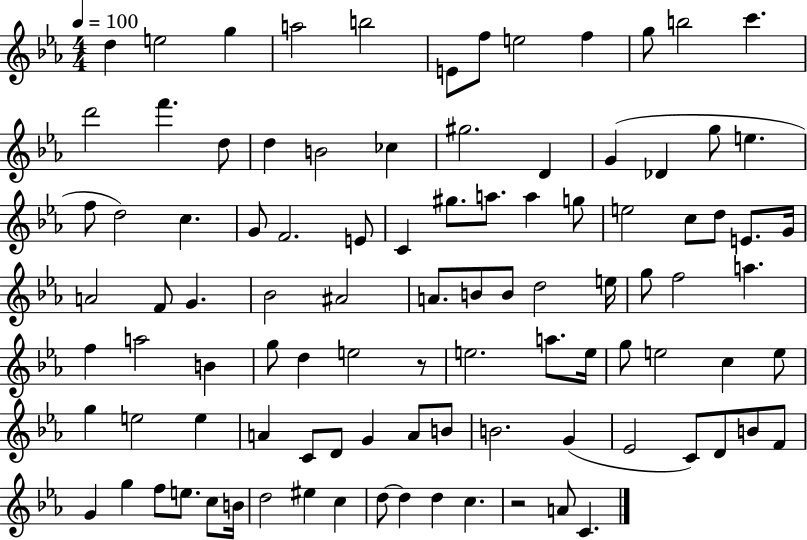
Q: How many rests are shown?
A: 2